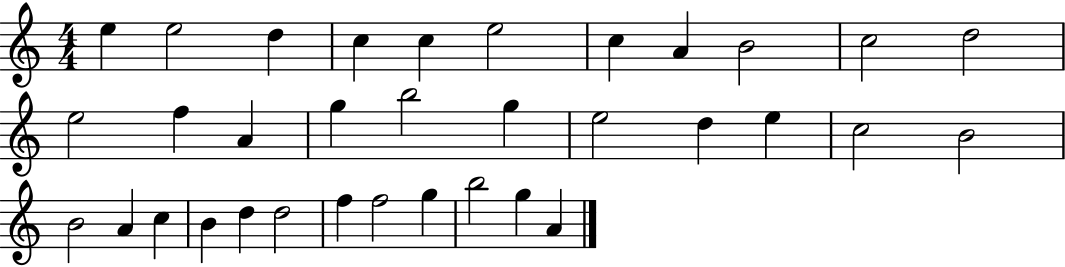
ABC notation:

X:1
T:
M:4/4
L:1/8
K:C
e2 e4 d2 | c2 c2 e4 | c2 A2 B4 | c4 d4 |
e4 f2 A2 | g2 b4 g2 | e4 d2 e2 | c4 B4 |
B4 A2 c2 | B2 d2 d4 | f2 f4 g2 | b4 g2 A2 |]